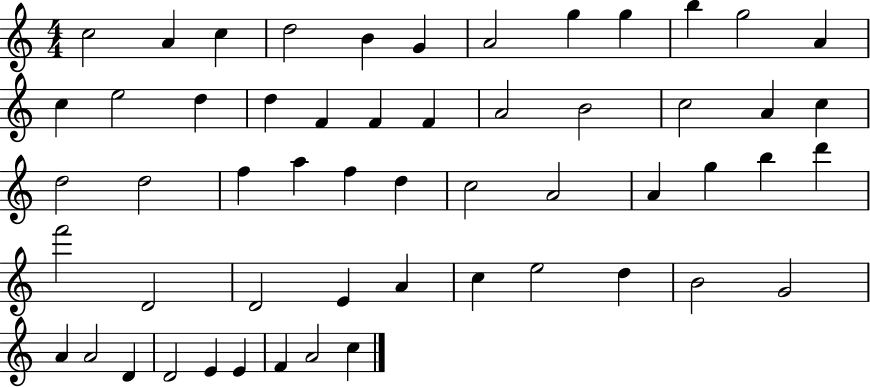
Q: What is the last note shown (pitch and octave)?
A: C5